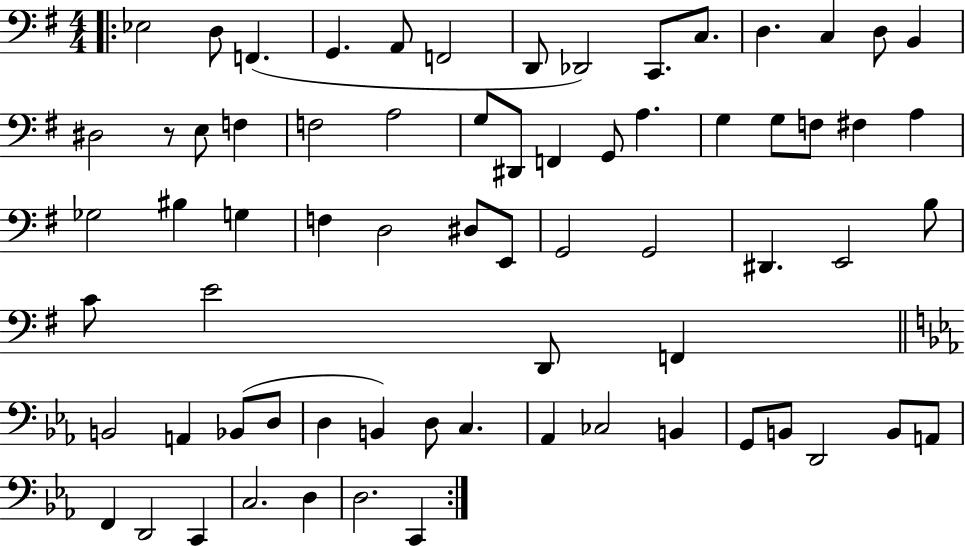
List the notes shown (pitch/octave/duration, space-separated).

Eb3/h D3/e F2/q. G2/q. A2/e F2/h D2/e Db2/h C2/e. C3/e. D3/q. C3/q D3/e B2/q D#3/h R/e E3/e F3/q F3/h A3/h G3/e D#2/e F2/q G2/e A3/q. G3/q G3/e F3/e F#3/q A3/q Gb3/h B#3/q G3/q F3/q D3/h D#3/e E2/e G2/h G2/h D#2/q. E2/h B3/e C4/e E4/h D2/e F2/q B2/h A2/q Bb2/e D3/e D3/q B2/q D3/e C3/q. Ab2/q Cb3/h B2/q G2/e B2/e D2/h B2/e A2/e F2/q D2/h C2/q C3/h. D3/q D3/h. C2/q